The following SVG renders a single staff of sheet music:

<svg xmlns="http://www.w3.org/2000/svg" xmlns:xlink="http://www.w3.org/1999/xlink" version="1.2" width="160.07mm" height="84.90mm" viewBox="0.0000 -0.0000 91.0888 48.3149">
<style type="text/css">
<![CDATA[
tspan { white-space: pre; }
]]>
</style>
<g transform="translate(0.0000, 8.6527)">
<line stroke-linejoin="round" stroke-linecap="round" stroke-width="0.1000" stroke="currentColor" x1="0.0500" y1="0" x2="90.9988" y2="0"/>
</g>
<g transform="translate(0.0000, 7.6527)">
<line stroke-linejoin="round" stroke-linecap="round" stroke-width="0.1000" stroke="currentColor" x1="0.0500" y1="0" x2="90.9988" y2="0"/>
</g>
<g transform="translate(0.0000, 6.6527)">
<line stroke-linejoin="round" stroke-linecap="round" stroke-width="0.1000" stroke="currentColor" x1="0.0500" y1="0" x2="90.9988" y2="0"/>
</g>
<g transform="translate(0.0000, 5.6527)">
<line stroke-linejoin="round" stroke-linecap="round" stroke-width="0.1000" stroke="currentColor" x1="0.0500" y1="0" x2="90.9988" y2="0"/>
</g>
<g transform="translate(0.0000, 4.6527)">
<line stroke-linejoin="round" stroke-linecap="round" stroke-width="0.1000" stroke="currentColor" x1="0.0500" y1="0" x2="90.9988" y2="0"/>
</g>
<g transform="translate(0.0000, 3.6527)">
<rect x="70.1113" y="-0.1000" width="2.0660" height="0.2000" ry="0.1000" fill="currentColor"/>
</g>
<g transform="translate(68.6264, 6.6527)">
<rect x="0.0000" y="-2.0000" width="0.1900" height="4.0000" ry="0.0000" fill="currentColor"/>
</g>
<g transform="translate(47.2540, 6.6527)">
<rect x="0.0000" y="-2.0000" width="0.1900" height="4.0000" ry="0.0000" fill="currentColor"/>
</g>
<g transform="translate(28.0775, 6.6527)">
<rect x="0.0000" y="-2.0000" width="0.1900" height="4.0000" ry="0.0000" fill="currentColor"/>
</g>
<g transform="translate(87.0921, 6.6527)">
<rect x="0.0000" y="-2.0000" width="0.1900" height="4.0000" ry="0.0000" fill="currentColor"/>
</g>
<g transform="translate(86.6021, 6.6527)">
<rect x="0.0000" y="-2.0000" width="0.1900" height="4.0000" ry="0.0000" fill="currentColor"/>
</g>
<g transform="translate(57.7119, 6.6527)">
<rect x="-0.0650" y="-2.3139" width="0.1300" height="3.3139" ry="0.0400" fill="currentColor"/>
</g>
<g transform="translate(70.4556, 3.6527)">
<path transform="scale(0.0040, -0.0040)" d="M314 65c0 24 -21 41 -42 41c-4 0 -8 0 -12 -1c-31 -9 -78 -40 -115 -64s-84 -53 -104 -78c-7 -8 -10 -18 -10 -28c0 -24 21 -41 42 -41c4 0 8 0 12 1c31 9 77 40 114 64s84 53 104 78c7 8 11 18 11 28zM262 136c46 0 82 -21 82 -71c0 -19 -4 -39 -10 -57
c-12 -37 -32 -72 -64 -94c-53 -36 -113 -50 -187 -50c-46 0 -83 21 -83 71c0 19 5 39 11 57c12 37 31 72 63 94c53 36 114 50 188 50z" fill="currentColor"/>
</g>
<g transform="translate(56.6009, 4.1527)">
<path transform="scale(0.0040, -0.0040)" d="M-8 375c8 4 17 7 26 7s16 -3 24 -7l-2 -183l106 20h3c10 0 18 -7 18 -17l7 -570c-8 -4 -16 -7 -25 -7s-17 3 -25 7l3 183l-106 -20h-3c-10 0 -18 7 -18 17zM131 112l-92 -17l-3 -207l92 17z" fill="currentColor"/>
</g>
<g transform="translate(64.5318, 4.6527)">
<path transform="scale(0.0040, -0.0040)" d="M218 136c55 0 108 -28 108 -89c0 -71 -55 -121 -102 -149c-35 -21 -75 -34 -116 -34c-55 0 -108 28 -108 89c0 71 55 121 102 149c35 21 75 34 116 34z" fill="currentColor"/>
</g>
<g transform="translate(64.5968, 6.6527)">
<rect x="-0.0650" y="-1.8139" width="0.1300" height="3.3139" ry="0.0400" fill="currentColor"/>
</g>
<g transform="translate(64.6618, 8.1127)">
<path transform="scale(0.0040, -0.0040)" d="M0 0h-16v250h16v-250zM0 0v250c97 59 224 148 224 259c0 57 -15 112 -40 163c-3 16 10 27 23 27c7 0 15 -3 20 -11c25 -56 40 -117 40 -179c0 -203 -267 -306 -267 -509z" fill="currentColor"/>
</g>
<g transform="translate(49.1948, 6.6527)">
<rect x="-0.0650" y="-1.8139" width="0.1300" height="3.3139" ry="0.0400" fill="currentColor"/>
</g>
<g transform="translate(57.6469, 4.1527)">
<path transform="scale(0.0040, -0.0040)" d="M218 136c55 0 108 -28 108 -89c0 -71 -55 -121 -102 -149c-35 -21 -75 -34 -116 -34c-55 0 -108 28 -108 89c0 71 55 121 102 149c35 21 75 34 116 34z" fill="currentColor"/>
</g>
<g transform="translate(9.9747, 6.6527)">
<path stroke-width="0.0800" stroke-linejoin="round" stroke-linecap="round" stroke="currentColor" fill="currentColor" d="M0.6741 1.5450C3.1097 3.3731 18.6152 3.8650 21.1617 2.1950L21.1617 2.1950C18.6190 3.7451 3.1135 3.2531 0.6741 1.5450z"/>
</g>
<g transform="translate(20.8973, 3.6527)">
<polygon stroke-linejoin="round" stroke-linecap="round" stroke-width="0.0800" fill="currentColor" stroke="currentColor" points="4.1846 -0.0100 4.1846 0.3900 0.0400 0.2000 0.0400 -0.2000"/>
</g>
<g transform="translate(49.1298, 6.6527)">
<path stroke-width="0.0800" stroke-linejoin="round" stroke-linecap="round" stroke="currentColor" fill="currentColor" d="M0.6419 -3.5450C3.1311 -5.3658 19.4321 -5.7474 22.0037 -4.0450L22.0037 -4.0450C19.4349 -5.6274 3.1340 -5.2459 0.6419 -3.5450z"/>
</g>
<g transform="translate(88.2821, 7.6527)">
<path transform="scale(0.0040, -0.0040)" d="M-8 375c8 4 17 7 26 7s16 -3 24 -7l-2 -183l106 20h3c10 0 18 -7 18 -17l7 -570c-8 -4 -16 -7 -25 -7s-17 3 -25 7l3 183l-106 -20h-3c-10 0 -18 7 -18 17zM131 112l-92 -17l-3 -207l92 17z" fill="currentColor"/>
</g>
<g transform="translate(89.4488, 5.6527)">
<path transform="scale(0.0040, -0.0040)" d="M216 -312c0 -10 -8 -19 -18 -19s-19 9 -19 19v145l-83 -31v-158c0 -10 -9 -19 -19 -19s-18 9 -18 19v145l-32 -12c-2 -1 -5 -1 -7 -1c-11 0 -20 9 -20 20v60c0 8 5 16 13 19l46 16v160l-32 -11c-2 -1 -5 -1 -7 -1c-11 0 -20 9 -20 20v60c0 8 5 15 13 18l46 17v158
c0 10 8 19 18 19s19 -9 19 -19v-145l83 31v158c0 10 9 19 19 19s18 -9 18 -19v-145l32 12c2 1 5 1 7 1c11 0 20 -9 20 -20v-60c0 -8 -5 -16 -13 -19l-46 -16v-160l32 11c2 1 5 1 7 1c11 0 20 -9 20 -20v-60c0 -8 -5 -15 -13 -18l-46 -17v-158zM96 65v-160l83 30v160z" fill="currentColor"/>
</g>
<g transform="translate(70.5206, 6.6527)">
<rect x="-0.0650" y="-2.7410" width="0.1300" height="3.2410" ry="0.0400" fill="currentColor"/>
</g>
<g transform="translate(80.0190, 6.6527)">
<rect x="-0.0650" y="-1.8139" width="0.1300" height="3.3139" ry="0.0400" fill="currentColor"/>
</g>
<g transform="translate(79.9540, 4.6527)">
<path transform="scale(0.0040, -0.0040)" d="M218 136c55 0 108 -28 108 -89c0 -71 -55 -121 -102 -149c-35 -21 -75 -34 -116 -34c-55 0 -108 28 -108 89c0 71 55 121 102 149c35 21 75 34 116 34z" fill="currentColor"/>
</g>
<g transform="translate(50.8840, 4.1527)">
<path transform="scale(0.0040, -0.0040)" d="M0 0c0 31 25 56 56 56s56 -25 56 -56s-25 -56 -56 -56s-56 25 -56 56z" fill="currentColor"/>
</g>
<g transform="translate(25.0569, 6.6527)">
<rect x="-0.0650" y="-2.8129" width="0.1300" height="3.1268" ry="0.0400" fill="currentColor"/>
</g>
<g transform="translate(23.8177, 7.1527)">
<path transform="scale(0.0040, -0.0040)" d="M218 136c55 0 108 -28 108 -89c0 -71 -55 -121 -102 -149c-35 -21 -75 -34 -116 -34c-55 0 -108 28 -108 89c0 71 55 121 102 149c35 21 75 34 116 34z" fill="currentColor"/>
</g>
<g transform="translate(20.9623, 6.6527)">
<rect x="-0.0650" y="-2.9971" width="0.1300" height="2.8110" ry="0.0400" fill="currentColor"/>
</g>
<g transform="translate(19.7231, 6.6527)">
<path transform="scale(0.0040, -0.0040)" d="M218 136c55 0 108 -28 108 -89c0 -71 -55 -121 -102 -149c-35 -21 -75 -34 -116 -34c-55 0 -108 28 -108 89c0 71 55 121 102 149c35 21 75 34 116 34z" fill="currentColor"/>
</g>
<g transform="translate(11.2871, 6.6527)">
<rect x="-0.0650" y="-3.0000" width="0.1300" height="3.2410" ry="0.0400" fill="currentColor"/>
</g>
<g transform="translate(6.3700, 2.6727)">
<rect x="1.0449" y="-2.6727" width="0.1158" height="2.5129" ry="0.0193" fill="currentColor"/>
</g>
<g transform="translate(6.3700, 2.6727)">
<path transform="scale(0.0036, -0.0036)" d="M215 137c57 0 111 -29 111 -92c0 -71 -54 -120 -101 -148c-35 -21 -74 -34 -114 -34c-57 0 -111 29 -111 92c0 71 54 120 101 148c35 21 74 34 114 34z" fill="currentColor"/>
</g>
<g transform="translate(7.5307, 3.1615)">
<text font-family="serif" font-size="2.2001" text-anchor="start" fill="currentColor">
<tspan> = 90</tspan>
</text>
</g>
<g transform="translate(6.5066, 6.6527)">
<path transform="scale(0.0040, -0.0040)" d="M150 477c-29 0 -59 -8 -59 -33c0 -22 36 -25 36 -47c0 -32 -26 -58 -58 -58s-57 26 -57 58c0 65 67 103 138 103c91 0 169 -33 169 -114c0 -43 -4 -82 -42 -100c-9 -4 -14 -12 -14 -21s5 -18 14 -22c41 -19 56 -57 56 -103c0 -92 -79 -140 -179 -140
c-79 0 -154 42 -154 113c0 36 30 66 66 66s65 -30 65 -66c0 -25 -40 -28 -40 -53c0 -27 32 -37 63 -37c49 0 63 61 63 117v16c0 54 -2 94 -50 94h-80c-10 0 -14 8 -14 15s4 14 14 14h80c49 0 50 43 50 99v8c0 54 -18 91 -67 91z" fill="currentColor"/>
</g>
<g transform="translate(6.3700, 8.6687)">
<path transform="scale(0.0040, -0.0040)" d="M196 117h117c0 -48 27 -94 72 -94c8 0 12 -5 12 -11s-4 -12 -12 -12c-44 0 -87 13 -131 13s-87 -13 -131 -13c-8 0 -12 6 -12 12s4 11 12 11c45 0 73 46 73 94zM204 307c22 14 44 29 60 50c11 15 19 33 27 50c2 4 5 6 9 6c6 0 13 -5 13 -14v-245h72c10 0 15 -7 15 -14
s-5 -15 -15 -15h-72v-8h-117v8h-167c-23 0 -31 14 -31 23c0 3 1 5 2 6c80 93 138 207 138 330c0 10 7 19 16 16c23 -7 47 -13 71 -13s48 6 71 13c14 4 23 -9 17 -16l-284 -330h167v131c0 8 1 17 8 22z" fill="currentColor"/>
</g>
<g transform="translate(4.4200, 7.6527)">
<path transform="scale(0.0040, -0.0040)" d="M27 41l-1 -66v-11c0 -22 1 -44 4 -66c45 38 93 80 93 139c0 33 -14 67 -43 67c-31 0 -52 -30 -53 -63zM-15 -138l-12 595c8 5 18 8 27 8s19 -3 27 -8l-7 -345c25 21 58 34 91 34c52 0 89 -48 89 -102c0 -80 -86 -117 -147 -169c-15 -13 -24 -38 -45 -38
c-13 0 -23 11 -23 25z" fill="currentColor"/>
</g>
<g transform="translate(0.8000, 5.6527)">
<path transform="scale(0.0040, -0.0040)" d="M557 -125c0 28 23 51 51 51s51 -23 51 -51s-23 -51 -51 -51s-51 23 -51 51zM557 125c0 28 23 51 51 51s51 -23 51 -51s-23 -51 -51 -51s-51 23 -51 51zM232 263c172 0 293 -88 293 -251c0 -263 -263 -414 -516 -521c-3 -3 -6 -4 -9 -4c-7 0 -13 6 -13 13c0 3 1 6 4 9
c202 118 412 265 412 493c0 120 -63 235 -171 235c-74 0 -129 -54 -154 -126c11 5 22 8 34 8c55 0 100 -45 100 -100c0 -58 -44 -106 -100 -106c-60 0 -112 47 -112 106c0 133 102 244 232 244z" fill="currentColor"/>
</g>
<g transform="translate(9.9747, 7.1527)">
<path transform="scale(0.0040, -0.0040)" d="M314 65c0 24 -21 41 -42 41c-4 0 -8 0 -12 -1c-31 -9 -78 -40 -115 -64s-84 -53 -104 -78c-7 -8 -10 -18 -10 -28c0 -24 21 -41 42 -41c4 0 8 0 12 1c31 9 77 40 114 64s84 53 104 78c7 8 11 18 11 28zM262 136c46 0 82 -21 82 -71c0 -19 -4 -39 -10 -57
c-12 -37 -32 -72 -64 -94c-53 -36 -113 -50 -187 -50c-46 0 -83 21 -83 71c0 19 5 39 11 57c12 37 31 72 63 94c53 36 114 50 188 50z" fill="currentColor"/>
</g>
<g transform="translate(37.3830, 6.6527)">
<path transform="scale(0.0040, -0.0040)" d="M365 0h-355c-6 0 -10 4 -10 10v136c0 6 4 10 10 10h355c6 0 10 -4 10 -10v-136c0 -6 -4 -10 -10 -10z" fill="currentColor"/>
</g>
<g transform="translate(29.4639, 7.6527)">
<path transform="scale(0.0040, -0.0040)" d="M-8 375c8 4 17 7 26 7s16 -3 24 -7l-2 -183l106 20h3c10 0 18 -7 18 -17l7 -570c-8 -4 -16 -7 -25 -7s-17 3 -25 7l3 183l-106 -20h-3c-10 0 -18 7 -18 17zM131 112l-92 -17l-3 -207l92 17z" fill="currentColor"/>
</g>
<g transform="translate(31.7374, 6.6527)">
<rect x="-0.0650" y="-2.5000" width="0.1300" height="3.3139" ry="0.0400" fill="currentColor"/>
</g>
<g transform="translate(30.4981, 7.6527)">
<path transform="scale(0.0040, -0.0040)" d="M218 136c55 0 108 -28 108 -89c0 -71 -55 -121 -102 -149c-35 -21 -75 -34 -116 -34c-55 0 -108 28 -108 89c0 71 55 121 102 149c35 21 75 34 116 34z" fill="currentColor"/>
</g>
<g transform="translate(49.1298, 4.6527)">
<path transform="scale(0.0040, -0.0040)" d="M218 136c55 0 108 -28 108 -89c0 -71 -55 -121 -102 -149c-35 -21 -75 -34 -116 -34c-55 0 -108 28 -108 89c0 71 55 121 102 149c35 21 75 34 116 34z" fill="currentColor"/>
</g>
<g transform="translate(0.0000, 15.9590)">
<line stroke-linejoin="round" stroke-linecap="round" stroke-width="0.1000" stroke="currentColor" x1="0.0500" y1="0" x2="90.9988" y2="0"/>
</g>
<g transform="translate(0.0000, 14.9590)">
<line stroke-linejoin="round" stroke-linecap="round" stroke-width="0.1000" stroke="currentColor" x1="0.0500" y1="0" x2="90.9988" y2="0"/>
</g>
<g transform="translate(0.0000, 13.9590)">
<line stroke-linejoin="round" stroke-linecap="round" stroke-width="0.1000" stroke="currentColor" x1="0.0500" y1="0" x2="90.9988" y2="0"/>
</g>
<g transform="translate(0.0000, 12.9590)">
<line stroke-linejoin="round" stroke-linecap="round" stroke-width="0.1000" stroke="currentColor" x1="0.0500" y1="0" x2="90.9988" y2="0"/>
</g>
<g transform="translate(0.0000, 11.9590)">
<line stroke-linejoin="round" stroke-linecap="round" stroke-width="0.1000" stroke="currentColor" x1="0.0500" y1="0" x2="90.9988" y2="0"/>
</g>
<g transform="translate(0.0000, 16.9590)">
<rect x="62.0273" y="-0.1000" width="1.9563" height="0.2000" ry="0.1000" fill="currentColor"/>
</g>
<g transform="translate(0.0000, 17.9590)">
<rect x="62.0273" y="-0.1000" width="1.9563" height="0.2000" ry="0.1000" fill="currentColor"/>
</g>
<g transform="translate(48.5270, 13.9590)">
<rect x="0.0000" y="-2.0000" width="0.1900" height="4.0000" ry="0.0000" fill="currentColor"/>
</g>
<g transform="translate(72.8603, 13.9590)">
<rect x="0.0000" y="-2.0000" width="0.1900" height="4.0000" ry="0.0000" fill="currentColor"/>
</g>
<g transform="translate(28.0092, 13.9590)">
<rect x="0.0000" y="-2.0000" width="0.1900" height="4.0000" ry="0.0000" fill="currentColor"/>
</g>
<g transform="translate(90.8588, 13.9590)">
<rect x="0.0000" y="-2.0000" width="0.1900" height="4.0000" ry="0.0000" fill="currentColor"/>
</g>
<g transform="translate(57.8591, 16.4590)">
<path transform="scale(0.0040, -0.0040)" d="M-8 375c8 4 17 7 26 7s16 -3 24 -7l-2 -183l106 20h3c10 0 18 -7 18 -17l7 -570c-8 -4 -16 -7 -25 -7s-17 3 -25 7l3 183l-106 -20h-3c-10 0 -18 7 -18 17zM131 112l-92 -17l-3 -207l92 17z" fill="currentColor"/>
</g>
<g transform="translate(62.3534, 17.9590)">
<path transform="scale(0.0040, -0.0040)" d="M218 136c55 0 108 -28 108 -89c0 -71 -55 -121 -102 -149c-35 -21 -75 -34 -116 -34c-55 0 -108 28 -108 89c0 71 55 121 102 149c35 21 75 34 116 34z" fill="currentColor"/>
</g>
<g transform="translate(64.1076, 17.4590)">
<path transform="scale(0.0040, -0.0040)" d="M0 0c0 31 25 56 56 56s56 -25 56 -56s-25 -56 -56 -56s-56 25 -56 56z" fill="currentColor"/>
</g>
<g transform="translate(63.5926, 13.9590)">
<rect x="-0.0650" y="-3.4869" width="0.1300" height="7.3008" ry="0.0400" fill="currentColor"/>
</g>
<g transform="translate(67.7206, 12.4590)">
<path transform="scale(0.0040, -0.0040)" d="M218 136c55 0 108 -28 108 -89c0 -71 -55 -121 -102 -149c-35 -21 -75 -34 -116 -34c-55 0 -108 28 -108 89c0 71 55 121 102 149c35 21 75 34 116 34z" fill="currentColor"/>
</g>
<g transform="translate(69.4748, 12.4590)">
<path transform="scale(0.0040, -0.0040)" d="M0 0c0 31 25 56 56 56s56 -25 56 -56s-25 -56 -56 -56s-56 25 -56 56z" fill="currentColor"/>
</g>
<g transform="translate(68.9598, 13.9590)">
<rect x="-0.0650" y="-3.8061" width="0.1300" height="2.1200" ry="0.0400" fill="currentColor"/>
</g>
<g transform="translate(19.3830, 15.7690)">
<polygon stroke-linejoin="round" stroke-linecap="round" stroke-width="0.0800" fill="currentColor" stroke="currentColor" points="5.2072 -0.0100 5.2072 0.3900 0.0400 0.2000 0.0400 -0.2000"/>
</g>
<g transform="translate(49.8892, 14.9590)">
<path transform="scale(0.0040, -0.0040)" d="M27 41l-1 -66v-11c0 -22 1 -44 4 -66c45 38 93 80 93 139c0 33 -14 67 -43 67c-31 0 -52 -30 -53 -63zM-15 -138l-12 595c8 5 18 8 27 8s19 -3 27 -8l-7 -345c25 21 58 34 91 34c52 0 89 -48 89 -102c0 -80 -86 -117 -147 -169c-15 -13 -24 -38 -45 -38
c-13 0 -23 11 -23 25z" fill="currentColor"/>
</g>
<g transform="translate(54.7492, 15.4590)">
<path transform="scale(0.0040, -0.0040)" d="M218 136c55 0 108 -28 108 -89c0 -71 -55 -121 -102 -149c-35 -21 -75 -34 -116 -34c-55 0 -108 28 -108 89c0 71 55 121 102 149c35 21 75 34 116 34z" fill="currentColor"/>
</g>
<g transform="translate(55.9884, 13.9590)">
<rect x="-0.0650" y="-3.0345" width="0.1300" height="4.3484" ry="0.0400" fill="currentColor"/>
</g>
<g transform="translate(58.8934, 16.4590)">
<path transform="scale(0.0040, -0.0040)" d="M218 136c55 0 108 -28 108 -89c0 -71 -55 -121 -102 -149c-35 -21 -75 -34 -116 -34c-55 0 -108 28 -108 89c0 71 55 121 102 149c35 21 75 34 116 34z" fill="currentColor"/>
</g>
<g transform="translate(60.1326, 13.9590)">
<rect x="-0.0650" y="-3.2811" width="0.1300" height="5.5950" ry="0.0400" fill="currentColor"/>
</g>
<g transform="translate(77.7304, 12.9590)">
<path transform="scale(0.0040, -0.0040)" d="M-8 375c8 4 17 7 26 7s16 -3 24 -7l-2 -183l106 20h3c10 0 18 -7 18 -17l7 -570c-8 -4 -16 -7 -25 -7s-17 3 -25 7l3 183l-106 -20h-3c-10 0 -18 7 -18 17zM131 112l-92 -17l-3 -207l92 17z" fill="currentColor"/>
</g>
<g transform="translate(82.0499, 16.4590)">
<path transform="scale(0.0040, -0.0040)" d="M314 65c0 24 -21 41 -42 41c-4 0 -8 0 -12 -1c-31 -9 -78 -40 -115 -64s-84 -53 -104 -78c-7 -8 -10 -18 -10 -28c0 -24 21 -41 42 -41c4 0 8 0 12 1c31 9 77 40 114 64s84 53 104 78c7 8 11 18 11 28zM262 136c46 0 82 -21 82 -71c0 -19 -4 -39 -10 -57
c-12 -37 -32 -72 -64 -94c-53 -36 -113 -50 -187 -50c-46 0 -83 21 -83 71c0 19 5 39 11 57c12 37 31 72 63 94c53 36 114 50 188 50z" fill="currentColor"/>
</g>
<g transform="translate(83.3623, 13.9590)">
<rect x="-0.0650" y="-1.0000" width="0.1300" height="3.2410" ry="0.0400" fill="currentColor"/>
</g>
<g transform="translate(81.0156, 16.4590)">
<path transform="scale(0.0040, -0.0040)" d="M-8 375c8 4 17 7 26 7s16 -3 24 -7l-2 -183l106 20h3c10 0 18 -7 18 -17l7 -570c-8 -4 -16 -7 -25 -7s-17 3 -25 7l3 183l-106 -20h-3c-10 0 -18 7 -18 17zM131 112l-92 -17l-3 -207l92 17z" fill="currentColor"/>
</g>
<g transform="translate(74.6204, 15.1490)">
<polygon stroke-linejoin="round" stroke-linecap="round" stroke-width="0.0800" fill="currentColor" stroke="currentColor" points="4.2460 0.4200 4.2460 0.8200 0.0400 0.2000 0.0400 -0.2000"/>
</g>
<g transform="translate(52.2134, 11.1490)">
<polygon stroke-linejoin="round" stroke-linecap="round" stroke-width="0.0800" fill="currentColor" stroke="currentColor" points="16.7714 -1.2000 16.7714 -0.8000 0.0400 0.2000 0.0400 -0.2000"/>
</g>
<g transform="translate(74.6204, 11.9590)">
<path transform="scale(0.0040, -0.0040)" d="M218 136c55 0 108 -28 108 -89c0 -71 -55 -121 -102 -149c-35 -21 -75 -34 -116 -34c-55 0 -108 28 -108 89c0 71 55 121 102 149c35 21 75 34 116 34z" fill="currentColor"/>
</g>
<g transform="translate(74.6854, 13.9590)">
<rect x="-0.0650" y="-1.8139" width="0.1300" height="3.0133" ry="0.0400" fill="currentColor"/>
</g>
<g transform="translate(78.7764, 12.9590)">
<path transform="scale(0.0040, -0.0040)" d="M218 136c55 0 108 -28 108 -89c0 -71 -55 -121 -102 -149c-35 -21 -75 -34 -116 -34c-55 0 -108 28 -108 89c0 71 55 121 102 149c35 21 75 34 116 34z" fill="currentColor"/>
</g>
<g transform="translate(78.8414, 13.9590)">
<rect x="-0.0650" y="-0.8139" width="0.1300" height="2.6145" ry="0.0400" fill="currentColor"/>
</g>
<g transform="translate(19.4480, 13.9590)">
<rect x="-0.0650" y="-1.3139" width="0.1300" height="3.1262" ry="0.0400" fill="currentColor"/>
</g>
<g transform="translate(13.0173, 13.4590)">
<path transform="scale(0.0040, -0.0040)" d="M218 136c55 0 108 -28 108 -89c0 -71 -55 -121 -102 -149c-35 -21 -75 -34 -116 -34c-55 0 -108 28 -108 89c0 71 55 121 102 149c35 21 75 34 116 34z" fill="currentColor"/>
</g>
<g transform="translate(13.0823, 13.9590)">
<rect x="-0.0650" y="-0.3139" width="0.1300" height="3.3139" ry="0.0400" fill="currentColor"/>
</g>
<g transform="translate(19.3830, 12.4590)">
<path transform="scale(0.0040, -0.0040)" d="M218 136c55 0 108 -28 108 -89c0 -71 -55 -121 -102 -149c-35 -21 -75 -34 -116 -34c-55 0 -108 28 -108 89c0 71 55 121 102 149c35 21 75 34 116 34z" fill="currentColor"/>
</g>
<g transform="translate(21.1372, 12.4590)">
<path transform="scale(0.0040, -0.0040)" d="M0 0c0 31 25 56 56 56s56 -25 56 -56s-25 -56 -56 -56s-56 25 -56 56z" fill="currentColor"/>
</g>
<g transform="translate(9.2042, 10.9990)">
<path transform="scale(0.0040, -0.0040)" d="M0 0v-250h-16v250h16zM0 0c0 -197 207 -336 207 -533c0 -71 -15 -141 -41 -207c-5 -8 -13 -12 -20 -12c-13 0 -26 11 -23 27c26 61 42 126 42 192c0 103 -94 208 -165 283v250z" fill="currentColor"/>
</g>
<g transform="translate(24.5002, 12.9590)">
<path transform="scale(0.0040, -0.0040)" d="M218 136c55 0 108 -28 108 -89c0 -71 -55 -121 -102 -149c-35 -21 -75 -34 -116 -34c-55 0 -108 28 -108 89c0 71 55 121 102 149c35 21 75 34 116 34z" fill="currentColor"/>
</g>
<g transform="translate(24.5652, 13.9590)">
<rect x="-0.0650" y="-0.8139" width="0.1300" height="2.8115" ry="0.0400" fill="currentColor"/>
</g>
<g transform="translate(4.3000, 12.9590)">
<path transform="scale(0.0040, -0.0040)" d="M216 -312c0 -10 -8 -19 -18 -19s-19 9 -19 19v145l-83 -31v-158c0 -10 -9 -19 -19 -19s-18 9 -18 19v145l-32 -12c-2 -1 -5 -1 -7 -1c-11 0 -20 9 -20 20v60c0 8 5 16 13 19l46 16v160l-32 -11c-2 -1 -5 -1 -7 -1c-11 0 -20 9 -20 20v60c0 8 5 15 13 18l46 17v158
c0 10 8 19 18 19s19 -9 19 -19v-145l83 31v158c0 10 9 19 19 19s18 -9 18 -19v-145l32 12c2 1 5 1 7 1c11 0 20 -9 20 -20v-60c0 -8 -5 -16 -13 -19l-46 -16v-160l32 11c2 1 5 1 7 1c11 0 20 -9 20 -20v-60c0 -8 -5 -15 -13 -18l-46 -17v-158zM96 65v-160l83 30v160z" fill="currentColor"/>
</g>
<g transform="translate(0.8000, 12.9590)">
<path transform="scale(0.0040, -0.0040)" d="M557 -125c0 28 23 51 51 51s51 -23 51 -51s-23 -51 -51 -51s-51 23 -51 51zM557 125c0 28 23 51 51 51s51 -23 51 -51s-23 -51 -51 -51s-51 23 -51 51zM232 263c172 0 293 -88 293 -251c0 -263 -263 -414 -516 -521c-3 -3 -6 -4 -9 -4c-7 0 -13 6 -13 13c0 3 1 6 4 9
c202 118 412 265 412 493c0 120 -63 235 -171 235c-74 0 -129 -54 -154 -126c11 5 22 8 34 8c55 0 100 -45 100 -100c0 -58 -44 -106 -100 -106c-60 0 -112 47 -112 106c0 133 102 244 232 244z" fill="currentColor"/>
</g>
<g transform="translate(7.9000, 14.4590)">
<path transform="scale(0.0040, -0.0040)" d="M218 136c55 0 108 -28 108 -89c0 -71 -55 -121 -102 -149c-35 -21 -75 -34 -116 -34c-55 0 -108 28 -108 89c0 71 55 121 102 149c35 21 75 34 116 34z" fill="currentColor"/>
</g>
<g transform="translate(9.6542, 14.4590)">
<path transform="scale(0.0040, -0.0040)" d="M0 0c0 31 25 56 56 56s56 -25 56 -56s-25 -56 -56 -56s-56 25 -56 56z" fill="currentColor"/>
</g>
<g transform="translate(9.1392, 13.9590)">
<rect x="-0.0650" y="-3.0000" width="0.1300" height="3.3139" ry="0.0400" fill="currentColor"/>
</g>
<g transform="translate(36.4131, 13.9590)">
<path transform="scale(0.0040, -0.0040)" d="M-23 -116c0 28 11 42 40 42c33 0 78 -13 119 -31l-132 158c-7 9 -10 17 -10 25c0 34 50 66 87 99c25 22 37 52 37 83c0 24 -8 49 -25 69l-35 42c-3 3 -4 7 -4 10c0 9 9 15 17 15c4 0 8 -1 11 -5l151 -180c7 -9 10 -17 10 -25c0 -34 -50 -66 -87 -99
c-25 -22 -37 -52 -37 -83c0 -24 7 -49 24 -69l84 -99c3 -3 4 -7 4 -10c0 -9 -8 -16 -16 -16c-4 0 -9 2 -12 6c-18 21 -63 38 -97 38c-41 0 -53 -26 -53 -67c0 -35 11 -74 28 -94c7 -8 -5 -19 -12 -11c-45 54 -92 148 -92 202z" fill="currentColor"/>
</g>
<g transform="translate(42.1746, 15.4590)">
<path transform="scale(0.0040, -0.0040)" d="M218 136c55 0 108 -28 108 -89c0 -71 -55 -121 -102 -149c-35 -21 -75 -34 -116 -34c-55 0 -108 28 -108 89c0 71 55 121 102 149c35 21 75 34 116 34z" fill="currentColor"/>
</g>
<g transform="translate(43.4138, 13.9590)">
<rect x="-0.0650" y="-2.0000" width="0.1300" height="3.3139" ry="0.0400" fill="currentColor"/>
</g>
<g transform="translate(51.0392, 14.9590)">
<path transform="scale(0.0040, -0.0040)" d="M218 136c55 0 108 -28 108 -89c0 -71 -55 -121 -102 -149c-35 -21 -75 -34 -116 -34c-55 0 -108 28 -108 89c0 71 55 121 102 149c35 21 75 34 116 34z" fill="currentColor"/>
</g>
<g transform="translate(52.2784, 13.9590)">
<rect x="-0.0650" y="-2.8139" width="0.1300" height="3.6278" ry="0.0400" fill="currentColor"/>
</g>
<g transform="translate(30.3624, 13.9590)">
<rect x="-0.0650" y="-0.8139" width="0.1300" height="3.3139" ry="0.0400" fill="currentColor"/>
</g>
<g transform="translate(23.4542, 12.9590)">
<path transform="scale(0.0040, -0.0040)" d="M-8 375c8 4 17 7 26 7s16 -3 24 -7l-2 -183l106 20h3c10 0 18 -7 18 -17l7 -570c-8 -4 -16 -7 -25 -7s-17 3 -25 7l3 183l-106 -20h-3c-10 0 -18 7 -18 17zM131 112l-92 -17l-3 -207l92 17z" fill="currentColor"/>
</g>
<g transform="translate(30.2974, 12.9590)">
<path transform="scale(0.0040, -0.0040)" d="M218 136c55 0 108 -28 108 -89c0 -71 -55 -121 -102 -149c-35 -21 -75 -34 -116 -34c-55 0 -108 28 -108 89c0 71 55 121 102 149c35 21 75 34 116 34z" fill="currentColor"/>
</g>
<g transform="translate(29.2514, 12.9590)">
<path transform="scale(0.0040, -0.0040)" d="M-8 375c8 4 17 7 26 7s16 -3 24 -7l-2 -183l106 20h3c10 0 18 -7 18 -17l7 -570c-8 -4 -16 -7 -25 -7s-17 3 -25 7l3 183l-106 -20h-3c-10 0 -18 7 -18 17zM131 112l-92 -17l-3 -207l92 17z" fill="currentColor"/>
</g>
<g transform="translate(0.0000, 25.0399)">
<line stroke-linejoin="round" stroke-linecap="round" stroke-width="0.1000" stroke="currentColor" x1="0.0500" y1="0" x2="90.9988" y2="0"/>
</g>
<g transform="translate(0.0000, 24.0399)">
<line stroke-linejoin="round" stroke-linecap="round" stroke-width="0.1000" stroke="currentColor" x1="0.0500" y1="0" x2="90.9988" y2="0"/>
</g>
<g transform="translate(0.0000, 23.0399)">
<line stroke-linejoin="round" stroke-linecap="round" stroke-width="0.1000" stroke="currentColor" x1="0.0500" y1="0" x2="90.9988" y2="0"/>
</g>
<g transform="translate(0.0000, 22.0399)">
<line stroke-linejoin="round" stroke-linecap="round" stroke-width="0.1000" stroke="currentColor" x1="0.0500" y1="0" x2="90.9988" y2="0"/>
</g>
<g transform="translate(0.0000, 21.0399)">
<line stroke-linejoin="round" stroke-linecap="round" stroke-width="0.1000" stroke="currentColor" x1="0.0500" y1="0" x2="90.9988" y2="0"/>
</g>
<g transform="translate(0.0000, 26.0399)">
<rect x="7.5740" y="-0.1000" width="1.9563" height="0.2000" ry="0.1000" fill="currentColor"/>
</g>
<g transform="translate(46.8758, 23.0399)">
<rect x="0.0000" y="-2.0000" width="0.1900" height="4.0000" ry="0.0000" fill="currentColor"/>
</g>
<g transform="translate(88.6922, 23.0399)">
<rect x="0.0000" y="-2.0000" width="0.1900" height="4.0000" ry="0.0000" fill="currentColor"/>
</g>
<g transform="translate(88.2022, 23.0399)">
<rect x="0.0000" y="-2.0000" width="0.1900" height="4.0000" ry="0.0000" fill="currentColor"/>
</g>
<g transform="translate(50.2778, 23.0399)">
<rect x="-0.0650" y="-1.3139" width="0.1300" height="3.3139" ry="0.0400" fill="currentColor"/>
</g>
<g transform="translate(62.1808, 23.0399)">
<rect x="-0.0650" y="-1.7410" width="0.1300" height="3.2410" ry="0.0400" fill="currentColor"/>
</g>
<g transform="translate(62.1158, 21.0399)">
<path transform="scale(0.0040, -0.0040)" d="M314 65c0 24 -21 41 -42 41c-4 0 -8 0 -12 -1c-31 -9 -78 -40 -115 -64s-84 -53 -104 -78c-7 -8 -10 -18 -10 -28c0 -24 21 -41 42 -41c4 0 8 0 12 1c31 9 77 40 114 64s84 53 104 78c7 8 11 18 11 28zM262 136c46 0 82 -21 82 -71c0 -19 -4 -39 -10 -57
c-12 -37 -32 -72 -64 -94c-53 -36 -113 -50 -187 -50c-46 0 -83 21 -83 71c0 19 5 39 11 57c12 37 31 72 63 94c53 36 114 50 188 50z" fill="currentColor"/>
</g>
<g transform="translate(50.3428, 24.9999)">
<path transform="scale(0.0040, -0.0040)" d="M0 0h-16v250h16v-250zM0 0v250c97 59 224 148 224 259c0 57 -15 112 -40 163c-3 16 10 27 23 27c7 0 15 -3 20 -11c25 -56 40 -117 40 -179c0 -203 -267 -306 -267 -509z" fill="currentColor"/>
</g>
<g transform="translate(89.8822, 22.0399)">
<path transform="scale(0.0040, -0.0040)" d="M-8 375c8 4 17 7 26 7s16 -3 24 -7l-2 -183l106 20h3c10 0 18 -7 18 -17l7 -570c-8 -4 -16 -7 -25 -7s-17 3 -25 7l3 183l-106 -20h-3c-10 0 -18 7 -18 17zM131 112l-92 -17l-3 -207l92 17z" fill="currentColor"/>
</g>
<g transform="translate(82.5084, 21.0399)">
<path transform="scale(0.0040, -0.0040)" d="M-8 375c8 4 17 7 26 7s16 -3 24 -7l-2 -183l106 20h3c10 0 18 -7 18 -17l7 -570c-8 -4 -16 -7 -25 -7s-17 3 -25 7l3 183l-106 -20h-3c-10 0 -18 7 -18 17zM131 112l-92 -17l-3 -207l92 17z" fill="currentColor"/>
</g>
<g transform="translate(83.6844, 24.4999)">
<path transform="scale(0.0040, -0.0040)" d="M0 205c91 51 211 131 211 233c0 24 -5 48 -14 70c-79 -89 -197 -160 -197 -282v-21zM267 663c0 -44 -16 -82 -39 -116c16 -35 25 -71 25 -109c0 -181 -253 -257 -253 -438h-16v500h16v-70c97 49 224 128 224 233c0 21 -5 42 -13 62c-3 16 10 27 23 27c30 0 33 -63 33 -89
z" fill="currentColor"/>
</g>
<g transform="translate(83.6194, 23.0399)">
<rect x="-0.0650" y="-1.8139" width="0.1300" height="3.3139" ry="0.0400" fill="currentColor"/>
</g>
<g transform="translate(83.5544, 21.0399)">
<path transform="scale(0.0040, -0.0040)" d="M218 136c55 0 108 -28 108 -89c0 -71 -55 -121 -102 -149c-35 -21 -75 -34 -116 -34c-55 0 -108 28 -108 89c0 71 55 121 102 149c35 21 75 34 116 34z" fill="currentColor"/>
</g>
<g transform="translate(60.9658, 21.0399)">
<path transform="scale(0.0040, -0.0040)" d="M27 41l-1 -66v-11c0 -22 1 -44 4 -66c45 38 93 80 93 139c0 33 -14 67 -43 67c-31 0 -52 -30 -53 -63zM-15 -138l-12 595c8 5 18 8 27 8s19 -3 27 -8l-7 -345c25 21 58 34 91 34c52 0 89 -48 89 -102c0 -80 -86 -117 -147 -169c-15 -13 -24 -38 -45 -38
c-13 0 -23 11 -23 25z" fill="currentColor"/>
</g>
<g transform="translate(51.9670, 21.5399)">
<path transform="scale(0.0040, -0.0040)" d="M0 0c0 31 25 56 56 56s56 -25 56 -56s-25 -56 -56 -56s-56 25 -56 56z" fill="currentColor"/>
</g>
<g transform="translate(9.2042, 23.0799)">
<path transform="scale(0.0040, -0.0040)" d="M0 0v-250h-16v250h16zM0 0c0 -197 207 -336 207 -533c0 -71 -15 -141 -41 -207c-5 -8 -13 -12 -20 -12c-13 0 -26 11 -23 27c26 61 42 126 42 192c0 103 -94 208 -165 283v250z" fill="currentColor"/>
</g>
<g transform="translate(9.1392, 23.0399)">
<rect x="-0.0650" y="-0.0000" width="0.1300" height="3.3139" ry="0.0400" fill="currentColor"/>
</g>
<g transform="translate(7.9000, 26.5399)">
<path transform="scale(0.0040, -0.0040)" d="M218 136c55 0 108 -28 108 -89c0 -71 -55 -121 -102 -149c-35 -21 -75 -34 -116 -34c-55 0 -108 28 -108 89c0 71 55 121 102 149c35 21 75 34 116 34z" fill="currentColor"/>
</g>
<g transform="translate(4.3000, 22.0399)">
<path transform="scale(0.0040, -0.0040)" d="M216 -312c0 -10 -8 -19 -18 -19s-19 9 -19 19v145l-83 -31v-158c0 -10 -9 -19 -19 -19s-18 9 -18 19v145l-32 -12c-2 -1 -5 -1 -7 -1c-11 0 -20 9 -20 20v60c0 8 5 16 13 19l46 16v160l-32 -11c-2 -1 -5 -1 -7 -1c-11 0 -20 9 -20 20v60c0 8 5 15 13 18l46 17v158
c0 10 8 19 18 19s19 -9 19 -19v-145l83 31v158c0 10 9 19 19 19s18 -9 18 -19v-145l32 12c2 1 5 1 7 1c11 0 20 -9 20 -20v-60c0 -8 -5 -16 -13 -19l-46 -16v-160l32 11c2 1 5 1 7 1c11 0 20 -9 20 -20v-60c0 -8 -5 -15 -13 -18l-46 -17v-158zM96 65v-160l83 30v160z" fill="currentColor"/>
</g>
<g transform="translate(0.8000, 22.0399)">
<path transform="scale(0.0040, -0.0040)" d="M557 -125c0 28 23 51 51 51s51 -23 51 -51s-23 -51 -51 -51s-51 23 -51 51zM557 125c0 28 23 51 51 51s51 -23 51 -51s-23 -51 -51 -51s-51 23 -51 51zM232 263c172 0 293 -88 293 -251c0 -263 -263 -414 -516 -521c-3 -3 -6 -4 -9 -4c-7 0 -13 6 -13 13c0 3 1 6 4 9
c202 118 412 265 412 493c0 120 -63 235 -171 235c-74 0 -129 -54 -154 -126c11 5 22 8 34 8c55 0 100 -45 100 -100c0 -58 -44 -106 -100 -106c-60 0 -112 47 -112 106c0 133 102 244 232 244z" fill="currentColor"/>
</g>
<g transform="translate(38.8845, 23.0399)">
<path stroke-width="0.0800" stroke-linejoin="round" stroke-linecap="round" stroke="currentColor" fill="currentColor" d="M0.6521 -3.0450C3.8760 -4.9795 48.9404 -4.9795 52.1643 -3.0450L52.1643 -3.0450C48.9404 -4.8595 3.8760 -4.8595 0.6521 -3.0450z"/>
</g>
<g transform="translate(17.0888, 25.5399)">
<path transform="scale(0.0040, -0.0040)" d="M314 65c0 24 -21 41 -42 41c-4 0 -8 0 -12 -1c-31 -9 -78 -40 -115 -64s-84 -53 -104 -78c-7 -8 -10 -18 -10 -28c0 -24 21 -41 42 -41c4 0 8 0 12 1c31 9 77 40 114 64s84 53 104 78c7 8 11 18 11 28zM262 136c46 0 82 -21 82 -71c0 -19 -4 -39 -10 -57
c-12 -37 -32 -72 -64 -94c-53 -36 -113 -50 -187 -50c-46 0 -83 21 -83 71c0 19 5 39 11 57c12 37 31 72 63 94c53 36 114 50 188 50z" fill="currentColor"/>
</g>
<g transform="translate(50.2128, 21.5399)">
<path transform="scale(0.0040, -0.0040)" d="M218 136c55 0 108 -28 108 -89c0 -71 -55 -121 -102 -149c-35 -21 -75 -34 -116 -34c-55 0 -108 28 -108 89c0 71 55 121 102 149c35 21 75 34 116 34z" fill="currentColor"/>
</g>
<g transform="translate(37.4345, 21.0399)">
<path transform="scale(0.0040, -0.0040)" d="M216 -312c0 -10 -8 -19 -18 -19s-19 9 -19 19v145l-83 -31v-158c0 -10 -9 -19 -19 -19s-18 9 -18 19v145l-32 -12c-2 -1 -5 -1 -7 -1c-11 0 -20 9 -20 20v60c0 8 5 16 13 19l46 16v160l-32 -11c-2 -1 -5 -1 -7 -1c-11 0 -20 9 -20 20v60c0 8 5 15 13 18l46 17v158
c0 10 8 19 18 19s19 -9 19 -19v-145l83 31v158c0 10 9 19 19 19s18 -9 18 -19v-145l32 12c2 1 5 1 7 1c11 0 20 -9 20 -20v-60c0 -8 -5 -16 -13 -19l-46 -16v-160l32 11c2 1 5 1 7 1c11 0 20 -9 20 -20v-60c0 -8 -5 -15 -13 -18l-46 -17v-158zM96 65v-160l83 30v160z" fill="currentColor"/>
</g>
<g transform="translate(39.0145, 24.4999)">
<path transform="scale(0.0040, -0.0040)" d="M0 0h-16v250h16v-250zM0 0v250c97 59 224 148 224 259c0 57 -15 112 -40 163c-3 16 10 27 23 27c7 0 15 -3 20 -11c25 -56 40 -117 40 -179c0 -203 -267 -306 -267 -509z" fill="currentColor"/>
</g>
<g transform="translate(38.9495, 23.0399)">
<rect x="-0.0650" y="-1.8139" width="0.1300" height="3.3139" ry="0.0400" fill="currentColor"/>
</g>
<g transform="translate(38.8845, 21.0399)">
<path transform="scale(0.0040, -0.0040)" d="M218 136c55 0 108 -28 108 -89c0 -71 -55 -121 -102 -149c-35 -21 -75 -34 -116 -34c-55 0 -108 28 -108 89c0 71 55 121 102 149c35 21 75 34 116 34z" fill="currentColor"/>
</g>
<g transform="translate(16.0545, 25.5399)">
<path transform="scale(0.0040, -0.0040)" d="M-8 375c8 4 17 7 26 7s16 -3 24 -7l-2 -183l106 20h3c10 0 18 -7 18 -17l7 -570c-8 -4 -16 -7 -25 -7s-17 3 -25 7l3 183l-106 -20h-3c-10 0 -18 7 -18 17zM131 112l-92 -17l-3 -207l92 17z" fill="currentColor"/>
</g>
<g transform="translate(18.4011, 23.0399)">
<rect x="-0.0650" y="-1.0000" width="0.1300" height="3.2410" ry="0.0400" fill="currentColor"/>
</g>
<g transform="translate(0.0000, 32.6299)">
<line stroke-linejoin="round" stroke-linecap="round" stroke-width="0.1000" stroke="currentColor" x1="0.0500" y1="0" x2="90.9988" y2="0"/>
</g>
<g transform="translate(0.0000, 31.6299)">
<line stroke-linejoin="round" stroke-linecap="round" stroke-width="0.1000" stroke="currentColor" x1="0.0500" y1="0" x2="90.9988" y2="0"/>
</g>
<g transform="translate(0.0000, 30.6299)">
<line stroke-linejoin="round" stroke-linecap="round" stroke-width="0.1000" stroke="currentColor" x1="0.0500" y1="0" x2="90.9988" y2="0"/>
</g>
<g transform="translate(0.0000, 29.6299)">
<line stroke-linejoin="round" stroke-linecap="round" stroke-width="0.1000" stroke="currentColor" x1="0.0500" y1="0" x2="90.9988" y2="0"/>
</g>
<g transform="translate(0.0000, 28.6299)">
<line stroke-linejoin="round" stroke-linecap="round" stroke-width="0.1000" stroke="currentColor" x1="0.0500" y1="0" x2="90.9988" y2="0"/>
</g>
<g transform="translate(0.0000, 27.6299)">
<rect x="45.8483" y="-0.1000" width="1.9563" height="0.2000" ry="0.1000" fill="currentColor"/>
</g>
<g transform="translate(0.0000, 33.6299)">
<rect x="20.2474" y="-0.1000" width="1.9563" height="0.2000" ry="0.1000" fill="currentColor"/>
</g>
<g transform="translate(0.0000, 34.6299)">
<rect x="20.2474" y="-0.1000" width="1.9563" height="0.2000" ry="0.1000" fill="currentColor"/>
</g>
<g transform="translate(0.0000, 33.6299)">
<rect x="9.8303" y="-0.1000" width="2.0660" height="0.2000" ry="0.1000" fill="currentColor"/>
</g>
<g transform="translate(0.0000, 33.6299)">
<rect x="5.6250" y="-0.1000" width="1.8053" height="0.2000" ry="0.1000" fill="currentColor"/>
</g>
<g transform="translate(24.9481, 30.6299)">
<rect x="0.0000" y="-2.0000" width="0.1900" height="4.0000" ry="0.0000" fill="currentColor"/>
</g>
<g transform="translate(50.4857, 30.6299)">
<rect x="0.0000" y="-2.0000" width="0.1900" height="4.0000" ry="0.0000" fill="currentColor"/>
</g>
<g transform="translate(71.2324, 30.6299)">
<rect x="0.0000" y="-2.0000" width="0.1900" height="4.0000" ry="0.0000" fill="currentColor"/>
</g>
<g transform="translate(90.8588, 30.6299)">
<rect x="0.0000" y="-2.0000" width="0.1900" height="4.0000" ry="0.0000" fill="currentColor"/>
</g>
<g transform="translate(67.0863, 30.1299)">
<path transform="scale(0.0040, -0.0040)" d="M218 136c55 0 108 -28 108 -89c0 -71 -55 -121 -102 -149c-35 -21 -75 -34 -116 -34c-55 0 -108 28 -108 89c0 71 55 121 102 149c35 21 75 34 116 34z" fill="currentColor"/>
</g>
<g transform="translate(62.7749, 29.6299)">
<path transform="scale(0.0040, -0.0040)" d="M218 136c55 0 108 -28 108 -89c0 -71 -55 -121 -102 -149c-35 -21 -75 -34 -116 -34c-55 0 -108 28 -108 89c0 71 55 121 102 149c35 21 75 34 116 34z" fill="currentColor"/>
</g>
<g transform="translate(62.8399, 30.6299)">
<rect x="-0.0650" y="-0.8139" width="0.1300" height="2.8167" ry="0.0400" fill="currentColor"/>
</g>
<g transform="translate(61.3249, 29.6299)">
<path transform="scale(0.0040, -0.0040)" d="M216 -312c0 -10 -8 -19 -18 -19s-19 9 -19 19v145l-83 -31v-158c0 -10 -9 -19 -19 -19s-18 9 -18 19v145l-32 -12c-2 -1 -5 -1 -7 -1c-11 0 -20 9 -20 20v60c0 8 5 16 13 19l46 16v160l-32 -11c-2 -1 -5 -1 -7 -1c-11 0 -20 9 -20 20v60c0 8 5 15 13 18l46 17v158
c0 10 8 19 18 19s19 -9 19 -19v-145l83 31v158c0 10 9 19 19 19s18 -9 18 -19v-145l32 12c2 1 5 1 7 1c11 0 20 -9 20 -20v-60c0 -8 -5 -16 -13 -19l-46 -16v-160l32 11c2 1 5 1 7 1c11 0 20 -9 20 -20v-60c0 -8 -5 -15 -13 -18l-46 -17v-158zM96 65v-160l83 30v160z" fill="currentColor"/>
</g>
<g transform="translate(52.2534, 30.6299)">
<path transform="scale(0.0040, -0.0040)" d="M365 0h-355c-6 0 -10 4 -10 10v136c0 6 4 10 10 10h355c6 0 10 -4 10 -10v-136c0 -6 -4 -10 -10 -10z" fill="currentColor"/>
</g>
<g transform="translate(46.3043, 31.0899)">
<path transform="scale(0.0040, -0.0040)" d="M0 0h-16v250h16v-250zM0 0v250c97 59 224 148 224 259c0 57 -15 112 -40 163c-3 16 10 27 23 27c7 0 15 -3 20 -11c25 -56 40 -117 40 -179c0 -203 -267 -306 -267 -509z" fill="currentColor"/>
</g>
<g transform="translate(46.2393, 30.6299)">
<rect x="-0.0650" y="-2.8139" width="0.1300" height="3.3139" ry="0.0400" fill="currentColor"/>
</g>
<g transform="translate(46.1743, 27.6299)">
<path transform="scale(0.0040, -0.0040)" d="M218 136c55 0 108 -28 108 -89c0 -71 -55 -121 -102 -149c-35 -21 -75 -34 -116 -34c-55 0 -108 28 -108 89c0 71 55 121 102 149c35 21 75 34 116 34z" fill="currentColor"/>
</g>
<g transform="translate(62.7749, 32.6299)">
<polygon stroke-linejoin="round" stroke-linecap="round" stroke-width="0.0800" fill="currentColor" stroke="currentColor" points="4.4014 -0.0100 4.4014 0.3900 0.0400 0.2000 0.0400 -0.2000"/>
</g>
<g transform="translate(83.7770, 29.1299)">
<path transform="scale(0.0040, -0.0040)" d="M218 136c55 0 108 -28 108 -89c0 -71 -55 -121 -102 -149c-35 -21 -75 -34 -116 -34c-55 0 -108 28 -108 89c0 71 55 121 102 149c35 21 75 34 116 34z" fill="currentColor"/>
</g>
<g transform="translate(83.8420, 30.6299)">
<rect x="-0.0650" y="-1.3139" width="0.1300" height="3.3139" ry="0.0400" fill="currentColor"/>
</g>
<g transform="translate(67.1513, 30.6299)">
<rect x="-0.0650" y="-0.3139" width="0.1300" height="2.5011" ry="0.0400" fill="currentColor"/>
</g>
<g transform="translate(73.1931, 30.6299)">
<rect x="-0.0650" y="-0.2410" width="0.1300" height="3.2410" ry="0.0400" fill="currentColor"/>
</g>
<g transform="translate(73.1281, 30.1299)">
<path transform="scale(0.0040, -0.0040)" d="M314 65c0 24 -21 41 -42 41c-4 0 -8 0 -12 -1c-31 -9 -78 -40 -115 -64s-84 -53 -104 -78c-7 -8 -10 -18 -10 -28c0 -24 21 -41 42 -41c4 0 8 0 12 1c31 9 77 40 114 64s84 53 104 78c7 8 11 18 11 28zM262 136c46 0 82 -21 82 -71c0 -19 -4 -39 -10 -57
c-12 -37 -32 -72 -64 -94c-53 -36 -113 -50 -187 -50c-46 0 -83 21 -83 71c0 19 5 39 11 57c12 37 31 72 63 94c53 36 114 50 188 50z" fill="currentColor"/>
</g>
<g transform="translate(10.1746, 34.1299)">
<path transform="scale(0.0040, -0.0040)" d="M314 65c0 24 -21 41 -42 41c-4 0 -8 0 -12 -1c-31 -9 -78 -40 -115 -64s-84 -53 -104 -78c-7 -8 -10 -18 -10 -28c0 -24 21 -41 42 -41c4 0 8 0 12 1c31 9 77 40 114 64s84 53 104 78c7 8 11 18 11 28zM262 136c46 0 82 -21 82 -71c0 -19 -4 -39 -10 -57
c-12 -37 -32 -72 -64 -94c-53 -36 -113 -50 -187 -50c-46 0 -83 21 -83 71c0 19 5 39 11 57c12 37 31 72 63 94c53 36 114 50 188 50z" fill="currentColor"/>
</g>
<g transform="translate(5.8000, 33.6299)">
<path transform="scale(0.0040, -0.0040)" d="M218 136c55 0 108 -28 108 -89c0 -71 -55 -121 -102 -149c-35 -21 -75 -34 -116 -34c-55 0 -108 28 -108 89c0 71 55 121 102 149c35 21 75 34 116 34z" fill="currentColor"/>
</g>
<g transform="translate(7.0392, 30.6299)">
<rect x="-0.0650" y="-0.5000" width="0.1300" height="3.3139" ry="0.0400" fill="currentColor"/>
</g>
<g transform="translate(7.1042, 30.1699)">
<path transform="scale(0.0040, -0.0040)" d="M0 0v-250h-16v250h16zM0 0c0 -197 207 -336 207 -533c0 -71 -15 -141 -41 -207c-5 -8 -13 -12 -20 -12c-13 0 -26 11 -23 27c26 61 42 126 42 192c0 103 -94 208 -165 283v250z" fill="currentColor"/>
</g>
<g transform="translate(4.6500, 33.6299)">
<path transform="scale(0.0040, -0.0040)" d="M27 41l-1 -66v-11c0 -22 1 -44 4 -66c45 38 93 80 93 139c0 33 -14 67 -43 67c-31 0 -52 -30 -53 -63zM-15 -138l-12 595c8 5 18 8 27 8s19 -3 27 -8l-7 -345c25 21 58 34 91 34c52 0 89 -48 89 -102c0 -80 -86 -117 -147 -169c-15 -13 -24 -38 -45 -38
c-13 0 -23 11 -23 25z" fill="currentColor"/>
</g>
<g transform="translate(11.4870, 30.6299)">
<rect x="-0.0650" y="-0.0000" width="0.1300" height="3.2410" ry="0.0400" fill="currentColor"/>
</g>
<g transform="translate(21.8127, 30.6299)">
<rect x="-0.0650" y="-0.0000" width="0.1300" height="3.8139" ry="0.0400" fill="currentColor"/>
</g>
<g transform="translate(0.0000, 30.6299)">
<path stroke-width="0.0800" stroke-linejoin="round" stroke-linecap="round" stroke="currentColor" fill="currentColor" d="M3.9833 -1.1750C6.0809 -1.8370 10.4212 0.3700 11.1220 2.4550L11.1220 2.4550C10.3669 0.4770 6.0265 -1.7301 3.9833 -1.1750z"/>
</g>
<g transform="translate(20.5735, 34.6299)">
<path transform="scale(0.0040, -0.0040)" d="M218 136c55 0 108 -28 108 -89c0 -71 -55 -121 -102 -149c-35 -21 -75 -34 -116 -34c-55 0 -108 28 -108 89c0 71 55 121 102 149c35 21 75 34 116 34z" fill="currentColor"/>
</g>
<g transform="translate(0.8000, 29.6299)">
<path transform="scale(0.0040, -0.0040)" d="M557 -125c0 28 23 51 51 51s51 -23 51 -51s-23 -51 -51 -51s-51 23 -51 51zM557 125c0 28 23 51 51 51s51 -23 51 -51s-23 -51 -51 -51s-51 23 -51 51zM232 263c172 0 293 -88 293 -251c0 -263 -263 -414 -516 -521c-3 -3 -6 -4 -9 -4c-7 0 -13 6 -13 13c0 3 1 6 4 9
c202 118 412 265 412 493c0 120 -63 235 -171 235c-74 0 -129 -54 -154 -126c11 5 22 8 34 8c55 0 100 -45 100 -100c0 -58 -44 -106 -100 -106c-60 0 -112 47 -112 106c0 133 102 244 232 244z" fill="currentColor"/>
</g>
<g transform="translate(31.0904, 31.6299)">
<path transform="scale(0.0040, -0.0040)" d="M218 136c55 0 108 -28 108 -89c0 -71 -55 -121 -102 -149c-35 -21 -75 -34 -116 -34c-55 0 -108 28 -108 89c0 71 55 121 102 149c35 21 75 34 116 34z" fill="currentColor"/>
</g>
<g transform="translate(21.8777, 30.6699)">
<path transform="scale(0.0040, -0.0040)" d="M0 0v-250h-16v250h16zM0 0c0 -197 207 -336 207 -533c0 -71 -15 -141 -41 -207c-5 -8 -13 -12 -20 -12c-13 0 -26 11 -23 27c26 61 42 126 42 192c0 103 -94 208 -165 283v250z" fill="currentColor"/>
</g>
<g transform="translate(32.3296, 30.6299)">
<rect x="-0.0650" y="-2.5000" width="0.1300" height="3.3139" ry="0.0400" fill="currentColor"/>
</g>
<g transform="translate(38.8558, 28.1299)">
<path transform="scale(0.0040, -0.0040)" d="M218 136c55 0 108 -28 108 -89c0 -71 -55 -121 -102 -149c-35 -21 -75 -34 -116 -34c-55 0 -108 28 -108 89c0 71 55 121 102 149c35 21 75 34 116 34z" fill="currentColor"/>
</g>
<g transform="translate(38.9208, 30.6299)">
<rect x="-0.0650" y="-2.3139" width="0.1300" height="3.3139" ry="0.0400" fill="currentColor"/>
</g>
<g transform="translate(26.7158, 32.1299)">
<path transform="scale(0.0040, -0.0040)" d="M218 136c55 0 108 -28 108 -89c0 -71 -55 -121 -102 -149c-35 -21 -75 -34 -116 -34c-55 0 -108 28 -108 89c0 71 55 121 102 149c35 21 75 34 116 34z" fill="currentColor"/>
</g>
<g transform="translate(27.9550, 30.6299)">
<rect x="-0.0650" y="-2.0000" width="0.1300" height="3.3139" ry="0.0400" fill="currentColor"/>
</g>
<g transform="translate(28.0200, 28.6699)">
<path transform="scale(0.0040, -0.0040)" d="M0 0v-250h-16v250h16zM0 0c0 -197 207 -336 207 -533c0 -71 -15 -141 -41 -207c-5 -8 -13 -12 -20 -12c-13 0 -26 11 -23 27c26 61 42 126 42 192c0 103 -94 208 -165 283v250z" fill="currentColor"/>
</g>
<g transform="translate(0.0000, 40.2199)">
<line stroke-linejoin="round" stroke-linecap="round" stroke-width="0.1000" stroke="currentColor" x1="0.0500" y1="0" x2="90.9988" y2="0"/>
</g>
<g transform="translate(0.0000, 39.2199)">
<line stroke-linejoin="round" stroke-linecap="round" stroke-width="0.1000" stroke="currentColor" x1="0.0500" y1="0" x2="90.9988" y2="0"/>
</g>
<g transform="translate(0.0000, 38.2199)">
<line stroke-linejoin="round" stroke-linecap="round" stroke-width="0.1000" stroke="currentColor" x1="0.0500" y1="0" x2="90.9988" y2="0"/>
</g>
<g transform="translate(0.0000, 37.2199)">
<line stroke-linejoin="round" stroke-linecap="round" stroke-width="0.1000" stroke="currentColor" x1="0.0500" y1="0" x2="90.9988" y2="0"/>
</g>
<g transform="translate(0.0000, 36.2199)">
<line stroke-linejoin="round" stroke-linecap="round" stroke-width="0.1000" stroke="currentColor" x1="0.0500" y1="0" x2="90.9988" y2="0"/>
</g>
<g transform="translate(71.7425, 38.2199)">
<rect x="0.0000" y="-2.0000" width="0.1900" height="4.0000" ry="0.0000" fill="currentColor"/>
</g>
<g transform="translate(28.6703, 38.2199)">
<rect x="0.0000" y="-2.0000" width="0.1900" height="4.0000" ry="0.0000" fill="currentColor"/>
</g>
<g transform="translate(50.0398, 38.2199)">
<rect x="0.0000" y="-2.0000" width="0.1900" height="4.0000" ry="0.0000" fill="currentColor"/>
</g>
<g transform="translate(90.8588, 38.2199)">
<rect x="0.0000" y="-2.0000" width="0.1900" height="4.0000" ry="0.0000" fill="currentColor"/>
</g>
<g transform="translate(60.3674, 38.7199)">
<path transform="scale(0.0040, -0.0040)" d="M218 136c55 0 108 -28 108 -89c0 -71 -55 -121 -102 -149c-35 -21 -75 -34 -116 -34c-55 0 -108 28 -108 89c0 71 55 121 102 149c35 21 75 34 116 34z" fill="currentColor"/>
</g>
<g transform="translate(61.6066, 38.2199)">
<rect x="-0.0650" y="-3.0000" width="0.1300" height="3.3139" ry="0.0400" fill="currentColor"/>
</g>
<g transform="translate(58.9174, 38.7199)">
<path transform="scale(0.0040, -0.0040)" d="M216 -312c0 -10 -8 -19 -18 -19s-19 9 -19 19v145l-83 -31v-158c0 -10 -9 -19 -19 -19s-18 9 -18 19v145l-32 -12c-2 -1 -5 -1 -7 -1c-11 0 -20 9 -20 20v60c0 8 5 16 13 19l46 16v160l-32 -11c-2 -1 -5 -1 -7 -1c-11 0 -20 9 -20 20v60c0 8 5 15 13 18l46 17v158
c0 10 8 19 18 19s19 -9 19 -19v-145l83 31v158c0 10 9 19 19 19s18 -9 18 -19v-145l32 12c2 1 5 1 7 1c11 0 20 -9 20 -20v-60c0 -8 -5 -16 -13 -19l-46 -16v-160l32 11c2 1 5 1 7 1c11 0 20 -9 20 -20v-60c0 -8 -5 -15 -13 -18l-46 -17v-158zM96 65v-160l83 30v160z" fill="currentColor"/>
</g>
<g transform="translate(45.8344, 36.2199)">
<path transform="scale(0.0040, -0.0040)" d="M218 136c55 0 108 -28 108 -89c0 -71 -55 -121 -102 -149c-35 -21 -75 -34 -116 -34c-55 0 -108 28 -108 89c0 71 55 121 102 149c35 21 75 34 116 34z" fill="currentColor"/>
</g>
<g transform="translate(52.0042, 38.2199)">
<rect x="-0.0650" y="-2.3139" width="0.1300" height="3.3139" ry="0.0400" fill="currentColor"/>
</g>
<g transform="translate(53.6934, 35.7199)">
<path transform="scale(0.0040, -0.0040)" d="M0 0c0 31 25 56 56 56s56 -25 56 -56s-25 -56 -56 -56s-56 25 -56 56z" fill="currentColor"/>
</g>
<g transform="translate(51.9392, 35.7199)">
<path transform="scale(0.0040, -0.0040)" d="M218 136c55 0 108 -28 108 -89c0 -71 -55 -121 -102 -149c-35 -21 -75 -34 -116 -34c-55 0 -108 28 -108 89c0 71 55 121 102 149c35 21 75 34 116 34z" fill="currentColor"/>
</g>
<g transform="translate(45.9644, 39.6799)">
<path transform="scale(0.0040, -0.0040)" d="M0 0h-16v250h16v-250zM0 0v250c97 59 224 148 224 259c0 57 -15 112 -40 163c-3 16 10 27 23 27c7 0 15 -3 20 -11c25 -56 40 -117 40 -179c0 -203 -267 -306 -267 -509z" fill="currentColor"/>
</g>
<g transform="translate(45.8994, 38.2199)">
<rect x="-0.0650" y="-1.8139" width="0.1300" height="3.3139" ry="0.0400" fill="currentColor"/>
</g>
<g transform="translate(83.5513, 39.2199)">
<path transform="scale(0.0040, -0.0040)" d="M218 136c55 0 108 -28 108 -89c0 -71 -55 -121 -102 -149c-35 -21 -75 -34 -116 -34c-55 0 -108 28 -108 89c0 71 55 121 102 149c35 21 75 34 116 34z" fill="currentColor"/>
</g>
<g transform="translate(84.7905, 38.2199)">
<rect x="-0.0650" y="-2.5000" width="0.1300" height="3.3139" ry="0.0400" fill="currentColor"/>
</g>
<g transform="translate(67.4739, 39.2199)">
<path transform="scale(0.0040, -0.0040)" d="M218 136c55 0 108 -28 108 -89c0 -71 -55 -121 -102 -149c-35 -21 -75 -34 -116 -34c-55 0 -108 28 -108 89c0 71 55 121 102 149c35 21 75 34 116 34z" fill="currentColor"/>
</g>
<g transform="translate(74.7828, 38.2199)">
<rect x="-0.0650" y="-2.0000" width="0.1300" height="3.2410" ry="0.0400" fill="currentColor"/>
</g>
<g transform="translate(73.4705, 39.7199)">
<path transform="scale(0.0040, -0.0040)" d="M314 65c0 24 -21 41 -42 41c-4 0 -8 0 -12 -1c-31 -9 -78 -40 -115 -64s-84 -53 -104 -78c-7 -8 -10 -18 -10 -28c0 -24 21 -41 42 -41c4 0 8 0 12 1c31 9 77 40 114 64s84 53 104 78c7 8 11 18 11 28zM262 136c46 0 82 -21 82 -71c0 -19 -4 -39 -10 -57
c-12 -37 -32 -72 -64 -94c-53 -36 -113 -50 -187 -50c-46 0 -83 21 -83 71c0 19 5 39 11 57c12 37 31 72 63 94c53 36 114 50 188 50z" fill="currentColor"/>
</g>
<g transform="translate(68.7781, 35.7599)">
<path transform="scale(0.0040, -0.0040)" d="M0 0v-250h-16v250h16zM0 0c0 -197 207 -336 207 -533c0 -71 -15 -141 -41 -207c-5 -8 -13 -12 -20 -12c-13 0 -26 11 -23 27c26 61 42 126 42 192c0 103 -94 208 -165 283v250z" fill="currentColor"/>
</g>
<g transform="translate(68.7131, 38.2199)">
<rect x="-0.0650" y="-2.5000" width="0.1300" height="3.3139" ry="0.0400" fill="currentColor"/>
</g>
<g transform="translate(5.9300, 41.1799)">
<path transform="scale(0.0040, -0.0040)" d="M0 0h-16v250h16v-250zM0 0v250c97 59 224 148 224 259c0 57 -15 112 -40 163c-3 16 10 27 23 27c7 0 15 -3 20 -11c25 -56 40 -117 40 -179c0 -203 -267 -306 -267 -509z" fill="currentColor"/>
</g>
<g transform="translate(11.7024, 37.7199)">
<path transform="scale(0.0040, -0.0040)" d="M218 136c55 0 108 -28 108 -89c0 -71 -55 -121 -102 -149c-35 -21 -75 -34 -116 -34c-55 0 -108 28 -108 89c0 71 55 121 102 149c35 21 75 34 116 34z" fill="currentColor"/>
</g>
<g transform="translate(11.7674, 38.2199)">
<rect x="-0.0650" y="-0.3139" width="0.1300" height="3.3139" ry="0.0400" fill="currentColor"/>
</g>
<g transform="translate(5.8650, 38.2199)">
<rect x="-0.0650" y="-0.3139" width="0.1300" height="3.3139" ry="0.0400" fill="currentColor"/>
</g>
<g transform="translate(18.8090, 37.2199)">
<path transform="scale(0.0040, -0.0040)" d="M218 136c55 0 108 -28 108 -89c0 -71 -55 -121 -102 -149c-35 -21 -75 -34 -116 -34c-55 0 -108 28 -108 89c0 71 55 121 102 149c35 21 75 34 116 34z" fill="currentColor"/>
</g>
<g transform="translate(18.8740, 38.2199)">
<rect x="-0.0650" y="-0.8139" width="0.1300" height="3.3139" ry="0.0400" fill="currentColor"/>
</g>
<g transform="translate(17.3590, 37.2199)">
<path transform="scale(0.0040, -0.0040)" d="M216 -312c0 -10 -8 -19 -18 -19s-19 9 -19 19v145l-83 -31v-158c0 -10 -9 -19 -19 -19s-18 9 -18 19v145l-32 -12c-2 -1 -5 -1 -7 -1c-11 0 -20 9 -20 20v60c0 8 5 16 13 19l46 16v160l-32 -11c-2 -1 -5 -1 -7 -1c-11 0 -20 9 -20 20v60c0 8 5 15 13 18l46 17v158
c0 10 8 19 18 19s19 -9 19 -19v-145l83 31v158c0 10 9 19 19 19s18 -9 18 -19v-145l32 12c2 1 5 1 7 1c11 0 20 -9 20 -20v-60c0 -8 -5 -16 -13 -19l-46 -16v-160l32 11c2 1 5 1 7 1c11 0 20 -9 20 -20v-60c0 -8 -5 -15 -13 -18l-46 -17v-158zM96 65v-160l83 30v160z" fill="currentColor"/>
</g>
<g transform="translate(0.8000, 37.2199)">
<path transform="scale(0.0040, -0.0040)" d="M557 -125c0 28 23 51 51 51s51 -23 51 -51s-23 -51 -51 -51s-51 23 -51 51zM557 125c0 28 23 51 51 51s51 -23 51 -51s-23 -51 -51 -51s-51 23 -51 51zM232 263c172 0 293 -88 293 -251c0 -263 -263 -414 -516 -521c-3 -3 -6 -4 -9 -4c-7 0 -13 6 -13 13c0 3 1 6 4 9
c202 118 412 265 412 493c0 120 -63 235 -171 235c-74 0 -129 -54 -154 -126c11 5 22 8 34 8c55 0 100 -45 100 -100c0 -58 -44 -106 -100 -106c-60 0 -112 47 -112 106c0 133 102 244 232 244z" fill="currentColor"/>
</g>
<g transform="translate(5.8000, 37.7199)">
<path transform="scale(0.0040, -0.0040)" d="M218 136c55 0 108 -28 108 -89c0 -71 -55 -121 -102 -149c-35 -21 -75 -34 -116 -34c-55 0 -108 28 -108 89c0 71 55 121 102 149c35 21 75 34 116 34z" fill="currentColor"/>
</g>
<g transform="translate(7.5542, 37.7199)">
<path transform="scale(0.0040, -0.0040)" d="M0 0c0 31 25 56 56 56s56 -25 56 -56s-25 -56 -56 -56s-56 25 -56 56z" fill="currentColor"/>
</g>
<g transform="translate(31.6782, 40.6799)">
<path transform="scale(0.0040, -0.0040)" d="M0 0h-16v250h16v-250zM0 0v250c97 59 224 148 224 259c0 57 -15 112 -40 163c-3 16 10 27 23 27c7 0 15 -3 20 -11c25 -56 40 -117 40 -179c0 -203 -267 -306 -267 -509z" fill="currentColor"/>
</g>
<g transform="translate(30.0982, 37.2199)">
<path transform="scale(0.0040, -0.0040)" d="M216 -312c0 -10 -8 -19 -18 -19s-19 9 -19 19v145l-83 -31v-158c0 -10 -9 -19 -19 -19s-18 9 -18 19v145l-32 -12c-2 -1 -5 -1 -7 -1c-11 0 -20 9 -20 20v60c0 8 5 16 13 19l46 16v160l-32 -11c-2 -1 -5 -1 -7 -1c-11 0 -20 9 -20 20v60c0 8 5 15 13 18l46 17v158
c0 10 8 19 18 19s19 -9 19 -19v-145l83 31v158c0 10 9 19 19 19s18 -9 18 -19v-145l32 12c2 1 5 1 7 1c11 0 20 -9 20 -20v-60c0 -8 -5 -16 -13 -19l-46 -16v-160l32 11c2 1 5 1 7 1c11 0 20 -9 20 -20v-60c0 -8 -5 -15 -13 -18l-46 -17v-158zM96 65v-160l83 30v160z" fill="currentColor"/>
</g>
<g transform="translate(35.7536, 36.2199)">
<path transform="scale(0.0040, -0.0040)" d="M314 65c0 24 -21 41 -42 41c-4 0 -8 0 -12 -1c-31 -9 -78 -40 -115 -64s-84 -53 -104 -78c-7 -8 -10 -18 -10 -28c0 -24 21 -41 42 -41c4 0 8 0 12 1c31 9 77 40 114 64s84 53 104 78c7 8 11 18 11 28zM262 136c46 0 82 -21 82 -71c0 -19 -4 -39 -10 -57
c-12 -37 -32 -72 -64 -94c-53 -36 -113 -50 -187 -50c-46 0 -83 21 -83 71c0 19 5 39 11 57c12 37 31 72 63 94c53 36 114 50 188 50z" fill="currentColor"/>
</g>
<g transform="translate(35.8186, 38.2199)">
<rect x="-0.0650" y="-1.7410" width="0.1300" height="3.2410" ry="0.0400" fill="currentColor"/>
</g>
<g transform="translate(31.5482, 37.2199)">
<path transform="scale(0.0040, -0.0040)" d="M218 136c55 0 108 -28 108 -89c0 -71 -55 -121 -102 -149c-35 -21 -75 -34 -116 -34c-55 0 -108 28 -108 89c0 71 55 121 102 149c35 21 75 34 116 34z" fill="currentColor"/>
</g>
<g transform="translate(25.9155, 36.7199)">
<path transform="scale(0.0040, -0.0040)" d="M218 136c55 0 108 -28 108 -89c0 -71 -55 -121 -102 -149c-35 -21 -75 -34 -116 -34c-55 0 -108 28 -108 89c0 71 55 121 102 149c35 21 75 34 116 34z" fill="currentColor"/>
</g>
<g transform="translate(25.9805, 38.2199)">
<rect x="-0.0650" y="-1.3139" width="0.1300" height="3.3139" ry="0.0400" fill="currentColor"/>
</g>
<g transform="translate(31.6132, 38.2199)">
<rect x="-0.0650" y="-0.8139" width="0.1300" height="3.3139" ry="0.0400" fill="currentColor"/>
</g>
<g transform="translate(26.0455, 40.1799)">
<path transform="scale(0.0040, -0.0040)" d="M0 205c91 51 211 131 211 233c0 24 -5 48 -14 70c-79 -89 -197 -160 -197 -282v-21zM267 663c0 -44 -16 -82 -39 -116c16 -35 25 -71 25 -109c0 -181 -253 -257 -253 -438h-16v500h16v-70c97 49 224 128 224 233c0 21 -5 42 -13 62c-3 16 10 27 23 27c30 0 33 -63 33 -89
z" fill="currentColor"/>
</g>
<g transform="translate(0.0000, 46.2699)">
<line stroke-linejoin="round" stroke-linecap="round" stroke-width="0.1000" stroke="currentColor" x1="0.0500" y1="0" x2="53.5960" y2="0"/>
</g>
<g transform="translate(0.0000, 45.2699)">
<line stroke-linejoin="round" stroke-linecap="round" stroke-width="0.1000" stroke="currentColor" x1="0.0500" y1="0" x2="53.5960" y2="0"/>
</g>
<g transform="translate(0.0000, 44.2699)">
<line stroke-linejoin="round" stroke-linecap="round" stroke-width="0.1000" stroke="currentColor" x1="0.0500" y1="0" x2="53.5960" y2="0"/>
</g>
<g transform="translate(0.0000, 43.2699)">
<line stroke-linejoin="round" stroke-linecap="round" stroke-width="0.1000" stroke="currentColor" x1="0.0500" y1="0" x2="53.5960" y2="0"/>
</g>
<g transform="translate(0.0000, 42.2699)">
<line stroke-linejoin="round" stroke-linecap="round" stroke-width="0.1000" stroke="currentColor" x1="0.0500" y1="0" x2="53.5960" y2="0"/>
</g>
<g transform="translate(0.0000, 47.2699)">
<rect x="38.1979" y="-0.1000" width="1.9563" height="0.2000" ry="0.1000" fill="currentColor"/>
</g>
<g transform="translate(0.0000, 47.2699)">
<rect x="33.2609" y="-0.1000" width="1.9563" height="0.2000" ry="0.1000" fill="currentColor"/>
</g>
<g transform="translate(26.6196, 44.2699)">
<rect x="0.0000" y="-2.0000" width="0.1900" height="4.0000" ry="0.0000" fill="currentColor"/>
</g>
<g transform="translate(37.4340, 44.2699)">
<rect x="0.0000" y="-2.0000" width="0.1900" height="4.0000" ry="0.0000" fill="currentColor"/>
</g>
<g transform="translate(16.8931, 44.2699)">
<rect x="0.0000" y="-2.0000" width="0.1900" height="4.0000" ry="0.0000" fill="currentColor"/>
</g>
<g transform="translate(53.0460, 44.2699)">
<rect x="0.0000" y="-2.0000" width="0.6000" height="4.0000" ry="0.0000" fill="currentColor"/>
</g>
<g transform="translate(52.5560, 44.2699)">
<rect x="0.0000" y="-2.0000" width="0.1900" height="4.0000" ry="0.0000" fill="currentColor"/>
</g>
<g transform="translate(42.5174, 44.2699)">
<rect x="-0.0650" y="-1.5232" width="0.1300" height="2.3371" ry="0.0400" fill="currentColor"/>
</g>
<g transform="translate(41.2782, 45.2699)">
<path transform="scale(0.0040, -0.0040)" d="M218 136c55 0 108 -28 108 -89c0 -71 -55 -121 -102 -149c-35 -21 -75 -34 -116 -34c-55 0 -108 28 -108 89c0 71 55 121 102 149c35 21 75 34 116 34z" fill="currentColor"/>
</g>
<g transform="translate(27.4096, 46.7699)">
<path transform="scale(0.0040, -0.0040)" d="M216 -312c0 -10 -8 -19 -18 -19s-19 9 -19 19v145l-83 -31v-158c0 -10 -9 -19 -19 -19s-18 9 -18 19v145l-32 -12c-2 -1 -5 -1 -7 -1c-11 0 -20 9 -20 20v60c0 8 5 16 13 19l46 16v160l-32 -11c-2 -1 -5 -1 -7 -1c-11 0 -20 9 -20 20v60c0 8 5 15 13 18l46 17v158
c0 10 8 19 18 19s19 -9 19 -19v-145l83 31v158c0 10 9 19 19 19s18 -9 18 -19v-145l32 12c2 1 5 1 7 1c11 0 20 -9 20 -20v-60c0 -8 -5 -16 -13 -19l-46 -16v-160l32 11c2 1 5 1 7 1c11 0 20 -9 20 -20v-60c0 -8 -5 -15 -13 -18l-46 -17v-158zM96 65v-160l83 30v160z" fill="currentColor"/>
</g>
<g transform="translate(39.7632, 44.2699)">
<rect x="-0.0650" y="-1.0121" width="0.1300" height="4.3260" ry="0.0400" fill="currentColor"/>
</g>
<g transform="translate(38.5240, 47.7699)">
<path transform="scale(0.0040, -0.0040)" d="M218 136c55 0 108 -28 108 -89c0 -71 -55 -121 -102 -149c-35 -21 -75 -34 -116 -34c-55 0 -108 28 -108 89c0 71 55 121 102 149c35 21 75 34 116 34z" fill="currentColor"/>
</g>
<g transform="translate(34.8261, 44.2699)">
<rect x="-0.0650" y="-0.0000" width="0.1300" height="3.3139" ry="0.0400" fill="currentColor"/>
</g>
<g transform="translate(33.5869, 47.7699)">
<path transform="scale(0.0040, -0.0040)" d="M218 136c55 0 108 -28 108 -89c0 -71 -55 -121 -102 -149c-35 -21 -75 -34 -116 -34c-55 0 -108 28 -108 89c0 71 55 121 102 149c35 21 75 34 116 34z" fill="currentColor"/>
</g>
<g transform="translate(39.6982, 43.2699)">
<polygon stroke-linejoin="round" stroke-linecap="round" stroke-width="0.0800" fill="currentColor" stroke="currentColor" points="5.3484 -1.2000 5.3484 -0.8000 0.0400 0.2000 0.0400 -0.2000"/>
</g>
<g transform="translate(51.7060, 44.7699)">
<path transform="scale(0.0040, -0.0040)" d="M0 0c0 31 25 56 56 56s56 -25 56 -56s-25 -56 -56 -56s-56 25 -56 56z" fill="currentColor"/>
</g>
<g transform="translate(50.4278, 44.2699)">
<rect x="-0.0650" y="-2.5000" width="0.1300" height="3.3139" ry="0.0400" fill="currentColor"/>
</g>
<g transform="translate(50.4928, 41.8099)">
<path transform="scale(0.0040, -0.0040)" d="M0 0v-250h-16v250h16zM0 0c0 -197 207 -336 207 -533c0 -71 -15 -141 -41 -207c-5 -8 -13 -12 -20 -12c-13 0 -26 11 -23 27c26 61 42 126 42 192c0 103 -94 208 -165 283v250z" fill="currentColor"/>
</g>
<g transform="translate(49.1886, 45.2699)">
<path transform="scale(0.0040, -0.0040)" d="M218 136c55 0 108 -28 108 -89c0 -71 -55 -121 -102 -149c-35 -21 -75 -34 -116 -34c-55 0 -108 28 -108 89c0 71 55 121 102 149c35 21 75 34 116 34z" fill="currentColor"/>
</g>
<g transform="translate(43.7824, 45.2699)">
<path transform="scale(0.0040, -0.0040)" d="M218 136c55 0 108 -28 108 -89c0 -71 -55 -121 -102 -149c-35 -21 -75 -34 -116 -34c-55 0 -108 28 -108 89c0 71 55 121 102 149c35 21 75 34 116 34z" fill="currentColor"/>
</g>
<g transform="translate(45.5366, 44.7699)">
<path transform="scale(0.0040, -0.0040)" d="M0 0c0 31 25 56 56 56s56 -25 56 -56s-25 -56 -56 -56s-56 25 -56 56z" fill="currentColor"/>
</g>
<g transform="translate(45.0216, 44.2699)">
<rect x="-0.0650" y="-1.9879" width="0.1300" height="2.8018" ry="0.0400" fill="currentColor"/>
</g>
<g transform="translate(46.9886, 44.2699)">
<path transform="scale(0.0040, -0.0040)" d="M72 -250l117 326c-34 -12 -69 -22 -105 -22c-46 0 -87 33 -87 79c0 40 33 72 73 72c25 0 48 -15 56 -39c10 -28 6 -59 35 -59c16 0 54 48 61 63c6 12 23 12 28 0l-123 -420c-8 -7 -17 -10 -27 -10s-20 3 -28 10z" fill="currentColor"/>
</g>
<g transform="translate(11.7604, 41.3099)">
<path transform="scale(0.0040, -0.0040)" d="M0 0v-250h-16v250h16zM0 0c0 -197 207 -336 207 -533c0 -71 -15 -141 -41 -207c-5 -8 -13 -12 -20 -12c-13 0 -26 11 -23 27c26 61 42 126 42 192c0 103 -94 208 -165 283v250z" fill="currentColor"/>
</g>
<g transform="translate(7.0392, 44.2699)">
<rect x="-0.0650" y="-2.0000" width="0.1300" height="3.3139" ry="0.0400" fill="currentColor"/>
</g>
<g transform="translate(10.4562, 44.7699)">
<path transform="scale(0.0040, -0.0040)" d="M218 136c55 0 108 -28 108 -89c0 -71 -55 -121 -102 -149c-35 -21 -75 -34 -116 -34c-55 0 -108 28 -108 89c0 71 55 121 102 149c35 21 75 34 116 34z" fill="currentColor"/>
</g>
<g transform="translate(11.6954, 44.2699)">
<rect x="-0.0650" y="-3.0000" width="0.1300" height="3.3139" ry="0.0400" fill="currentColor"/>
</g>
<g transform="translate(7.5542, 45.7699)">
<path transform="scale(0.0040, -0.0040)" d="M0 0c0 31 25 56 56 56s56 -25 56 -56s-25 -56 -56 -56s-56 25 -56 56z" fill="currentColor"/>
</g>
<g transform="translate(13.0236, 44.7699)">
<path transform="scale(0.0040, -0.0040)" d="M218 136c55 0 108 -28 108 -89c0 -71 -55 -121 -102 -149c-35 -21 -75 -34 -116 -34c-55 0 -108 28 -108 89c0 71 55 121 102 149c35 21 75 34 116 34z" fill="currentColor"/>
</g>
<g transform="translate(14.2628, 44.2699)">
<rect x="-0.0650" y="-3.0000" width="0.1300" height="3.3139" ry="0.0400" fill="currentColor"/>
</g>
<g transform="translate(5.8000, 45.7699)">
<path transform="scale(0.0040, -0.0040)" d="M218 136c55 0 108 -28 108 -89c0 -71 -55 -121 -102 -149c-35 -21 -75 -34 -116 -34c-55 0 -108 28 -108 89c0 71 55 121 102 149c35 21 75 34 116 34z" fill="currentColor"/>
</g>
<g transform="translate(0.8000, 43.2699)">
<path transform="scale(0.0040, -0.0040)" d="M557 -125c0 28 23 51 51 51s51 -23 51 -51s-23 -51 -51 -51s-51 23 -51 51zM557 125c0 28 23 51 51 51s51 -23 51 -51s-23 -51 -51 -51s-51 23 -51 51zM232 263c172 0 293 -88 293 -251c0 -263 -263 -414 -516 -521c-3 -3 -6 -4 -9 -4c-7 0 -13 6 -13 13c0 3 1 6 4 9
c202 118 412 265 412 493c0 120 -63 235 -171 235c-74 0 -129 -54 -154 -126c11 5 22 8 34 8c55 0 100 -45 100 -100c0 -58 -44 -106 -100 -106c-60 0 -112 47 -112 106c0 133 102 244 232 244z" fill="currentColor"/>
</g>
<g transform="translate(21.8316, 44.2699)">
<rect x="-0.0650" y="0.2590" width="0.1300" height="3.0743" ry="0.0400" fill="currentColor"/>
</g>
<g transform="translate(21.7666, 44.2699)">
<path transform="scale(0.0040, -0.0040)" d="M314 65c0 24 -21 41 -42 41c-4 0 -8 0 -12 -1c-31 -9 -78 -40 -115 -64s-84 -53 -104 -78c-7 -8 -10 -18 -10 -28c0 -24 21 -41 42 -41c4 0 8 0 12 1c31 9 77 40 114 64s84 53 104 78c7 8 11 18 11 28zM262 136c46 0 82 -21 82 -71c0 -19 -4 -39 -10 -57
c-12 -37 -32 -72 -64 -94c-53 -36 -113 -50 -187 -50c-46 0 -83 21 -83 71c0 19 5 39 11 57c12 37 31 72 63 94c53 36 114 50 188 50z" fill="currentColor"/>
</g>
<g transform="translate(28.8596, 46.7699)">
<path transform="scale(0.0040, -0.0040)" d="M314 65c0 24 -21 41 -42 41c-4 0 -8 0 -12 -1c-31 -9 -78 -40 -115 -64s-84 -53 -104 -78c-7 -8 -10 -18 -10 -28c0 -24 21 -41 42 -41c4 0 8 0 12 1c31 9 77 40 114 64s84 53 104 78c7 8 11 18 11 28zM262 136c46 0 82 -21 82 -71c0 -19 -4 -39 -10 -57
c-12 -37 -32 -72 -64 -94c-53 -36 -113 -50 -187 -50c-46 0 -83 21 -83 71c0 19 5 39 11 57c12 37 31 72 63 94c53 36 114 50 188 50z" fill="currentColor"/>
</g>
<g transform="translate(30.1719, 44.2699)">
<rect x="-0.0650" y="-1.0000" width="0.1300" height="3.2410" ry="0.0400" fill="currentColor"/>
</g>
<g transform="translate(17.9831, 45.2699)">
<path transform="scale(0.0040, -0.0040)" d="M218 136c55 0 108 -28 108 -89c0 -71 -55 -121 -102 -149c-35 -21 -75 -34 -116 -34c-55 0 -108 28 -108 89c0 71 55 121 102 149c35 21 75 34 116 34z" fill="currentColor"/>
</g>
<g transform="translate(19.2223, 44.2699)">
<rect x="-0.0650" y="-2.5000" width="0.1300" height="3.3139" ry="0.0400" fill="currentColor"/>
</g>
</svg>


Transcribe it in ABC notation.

X:1
T:
M:3/4
L:1/8
Q:1/4=90
K:F clef=bass
(C,4 D, C, | =B,,2) z4 | (A,3 =B,2 A, | C4) A,2 ||
K:Em clef=bass
C,3/2 E,2 G,3/2 =F, | =F,2 z2 A,,2 | _B,, A,, =F,, C,,3/2 G,3/2 | A, =F, =F,,4 |
D,, =F,,4 (^A, | G,3/2 _A,4 =A,/2 ||
K:Am clef=bass
_E,, D,,4) C,, | A,, B,,2 B,2 C | z4 ^F, E, | E,4 G,2 |
E,3/2 E,2 ^F,2 G,/2 | ^F, A,4 A, | B,3 ^C,2 B,, | A,,4 B,,2 |
A,,3 C, C,2 | B,,2 D,4 | ^F,,4 D,,2 | D,, B,, B,,3/2 z B,,3/2 |]